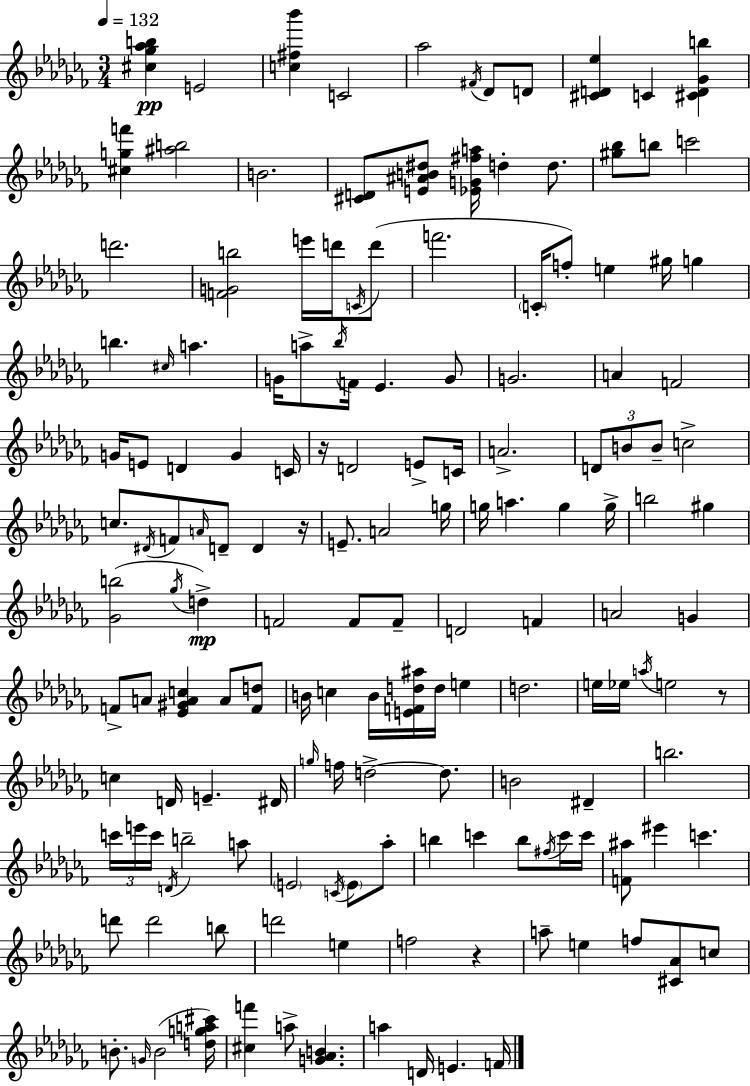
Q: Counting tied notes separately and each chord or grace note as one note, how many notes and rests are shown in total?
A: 156